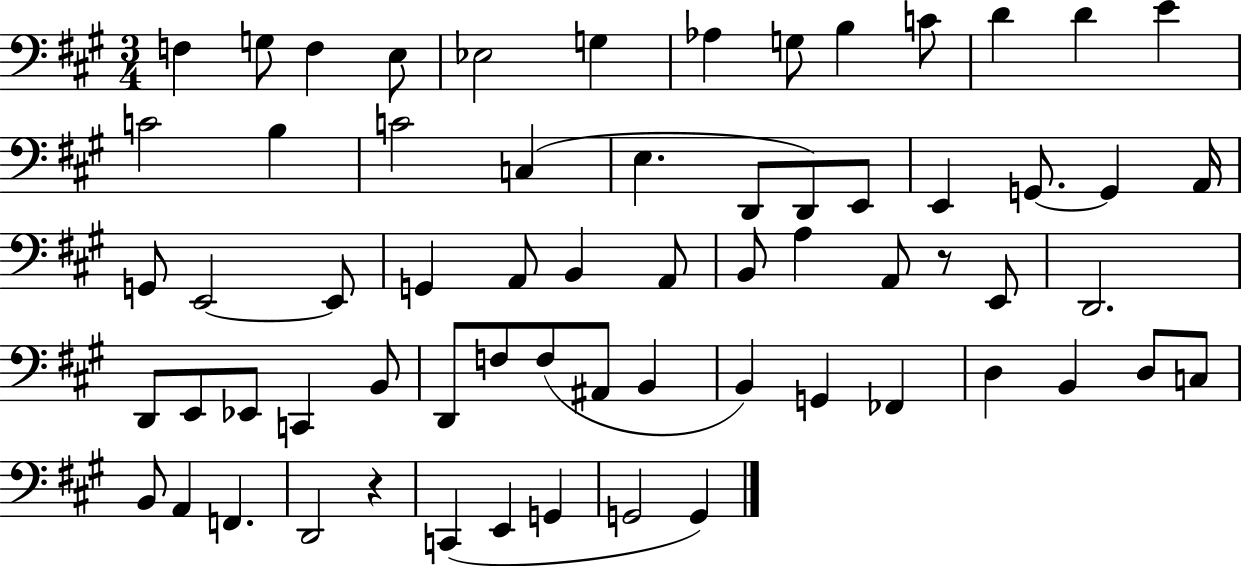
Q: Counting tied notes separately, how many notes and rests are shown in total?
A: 65